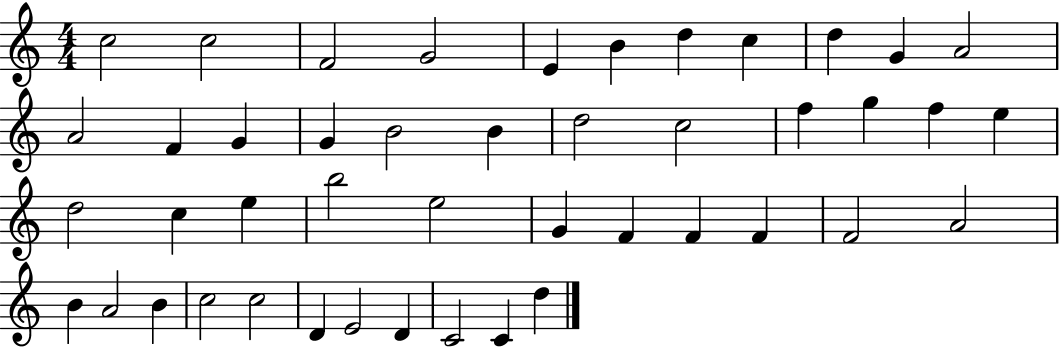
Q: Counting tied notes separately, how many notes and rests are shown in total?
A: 45